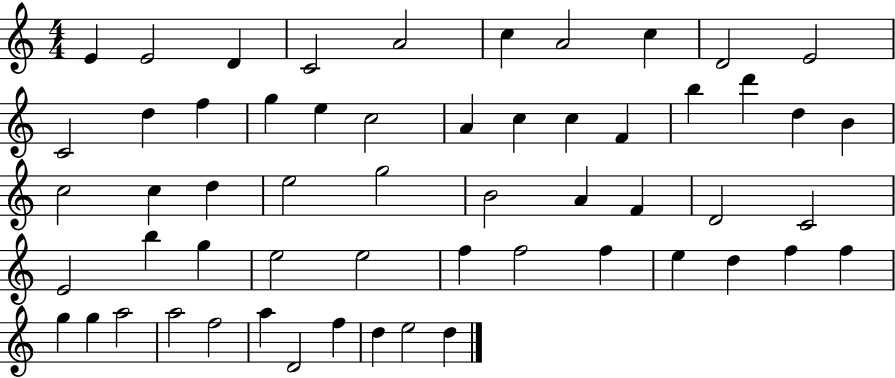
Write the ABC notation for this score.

X:1
T:
M:4/4
L:1/8
K:C
E2 E4 D2 | C4 A4 | c2 A4 c2 | D4 E4 |
C4 d2 f2 | g2 e2 c4 | A2 c2 c2 F2 | b2 d'2 d2 B2 |
c4 c2 d2 | e4 g4 | B4 A2 F2 | D4 C4 |
E4 b2 g2 | e4 e4 | f2 f4 f2 | e2 d2 f2 f2 |
g2 g2 a4 | a4 f4 | a2 D4 f2 | d2 e4 d2 |]